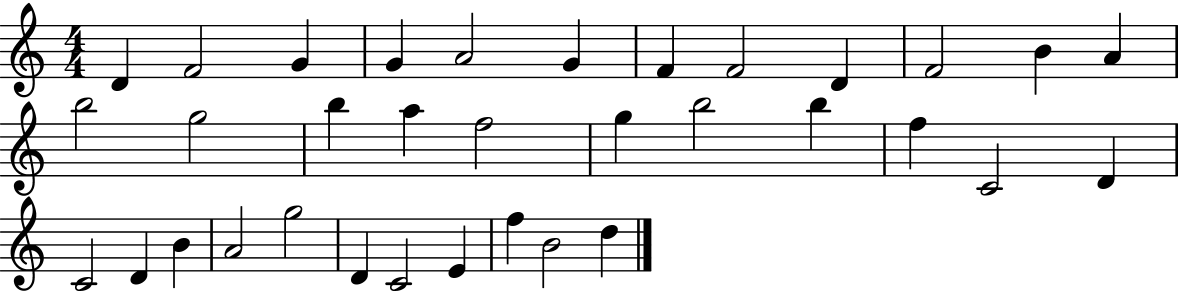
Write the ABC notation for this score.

X:1
T:
M:4/4
L:1/8
K:C
D2 F4 G2 | G2 A4 G2 | F2 F4 D2 | F4 B2 A2 |
b4 g4 | b2 a2 f4 | g2 b4 b2 | f2 C4 D2 |
C4 D2 B2 | A4 g4 | D2 C4 E2 | f2 B4 d2 |]